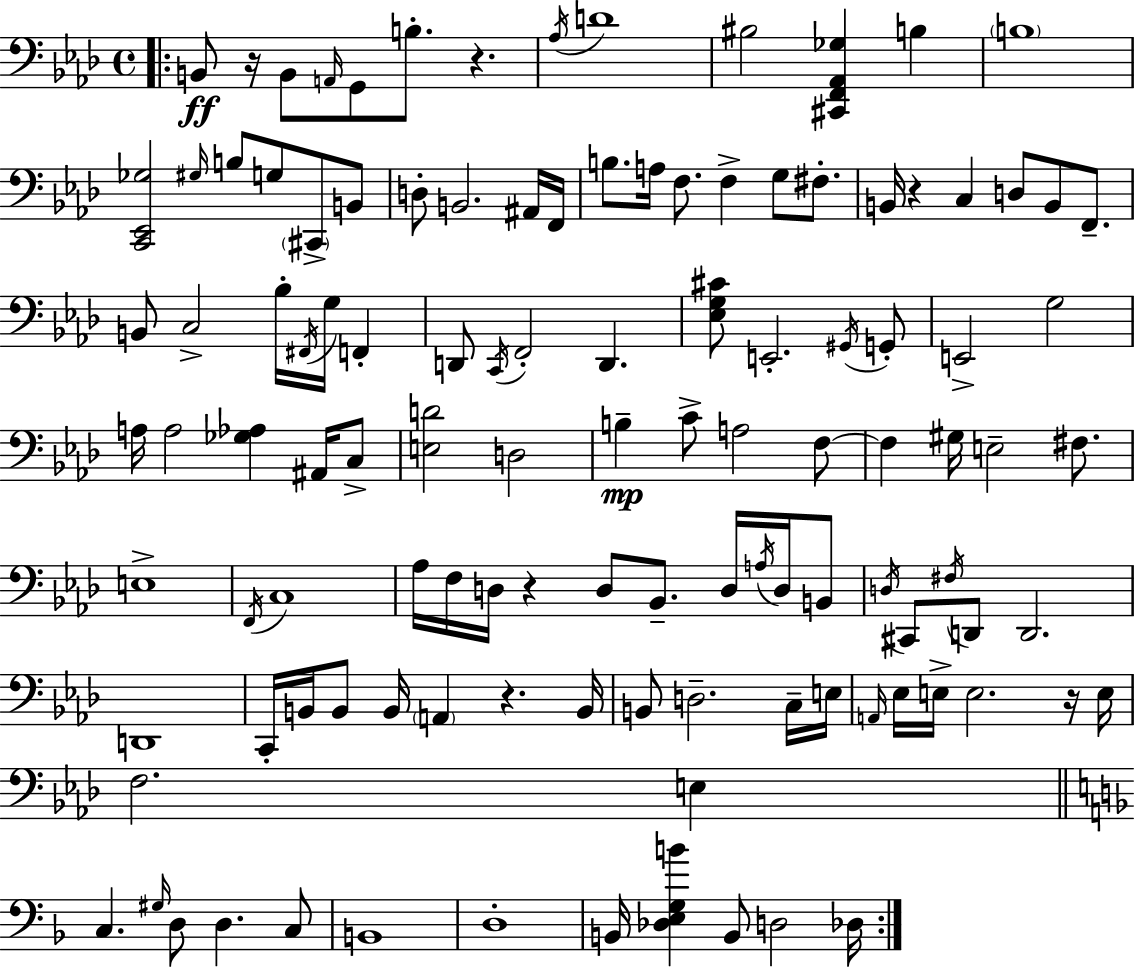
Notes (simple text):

B2/e R/s B2/e {A2/s} G2/e B3/e. R/q. {Ab3/s} D4/w B#3/h [C#2,F2,Ab2,Gb3]/q B3/q B3/w [C2,Eb2,Gb3]/h {G#3/s} B3/e G3/e C#2/e B2/e D3/e B2/h. A#2/s F2/s B3/e. A3/s F3/e. F3/q G3/e F#3/e. B2/s R/q C3/q D3/e B2/e F2/e. B2/e C3/h Bb3/s {F#2/s} G3/s F2/q D2/e {C2/s} F2/h D2/q. [Eb3,G3,C#4]/e E2/h. {G#2/s} G2/e E2/h G3/h A3/s A3/h [Gb3,Ab3]/q A#2/s C3/e [E3,D4]/h D3/h B3/q C4/e A3/h F3/e F3/q G#3/s E3/h F#3/e. E3/w {F2/s} C3/w Ab3/s F3/s D3/s R/q D3/e Bb2/e. D3/s {A3/s} D3/s B2/e {D3/s} C#2/e {F#3/s} D2/e D2/h. D2/w C2/s B2/s B2/e B2/s A2/q R/q. B2/s B2/e D3/h. C3/s E3/s {A2/s} Eb3/s E3/s E3/h. R/s E3/s F3/h. E3/q C3/q. {G#3/s} D3/e D3/q. C3/e B2/w D3/w B2/s [Db3,E3,G3,B4]/q B2/e D3/h Db3/s